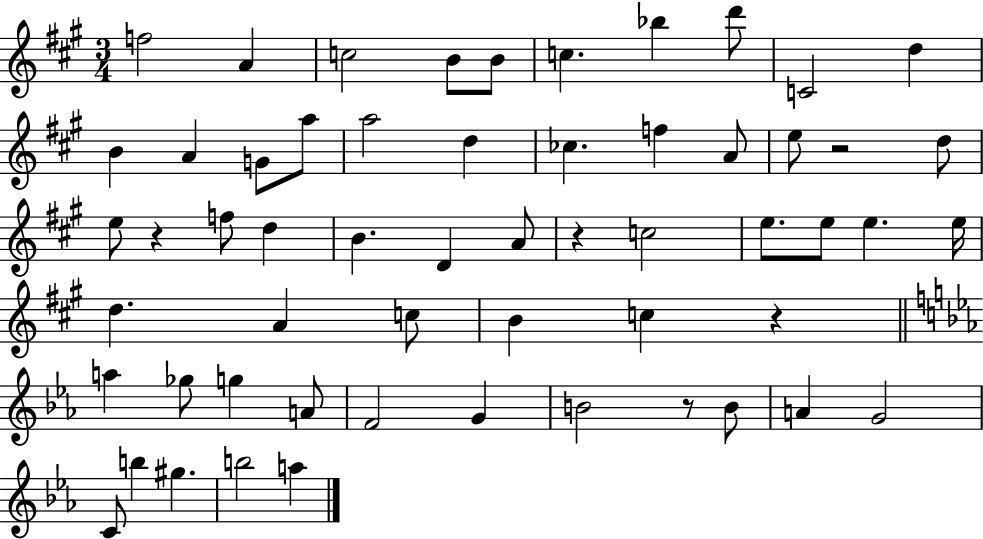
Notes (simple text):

F5/h A4/q C5/h B4/e B4/e C5/q. Bb5/q D6/e C4/h D5/q B4/q A4/q G4/e A5/e A5/h D5/q Cb5/q. F5/q A4/e E5/e R/h D5/e E5/e R/q F5/e D5/q B4/q. D4/q A4/e R/q C5/h E5/e. E5/e E5/q. E5/s D5/q. A4/q C5/e B4/q C5/q R/q A5/q Gb5/e G5/q A4/e F4/h G4/q B4/h R/e B4/e A4/q G4/h C4/e B5/q G#5/q. B5/h A5/q